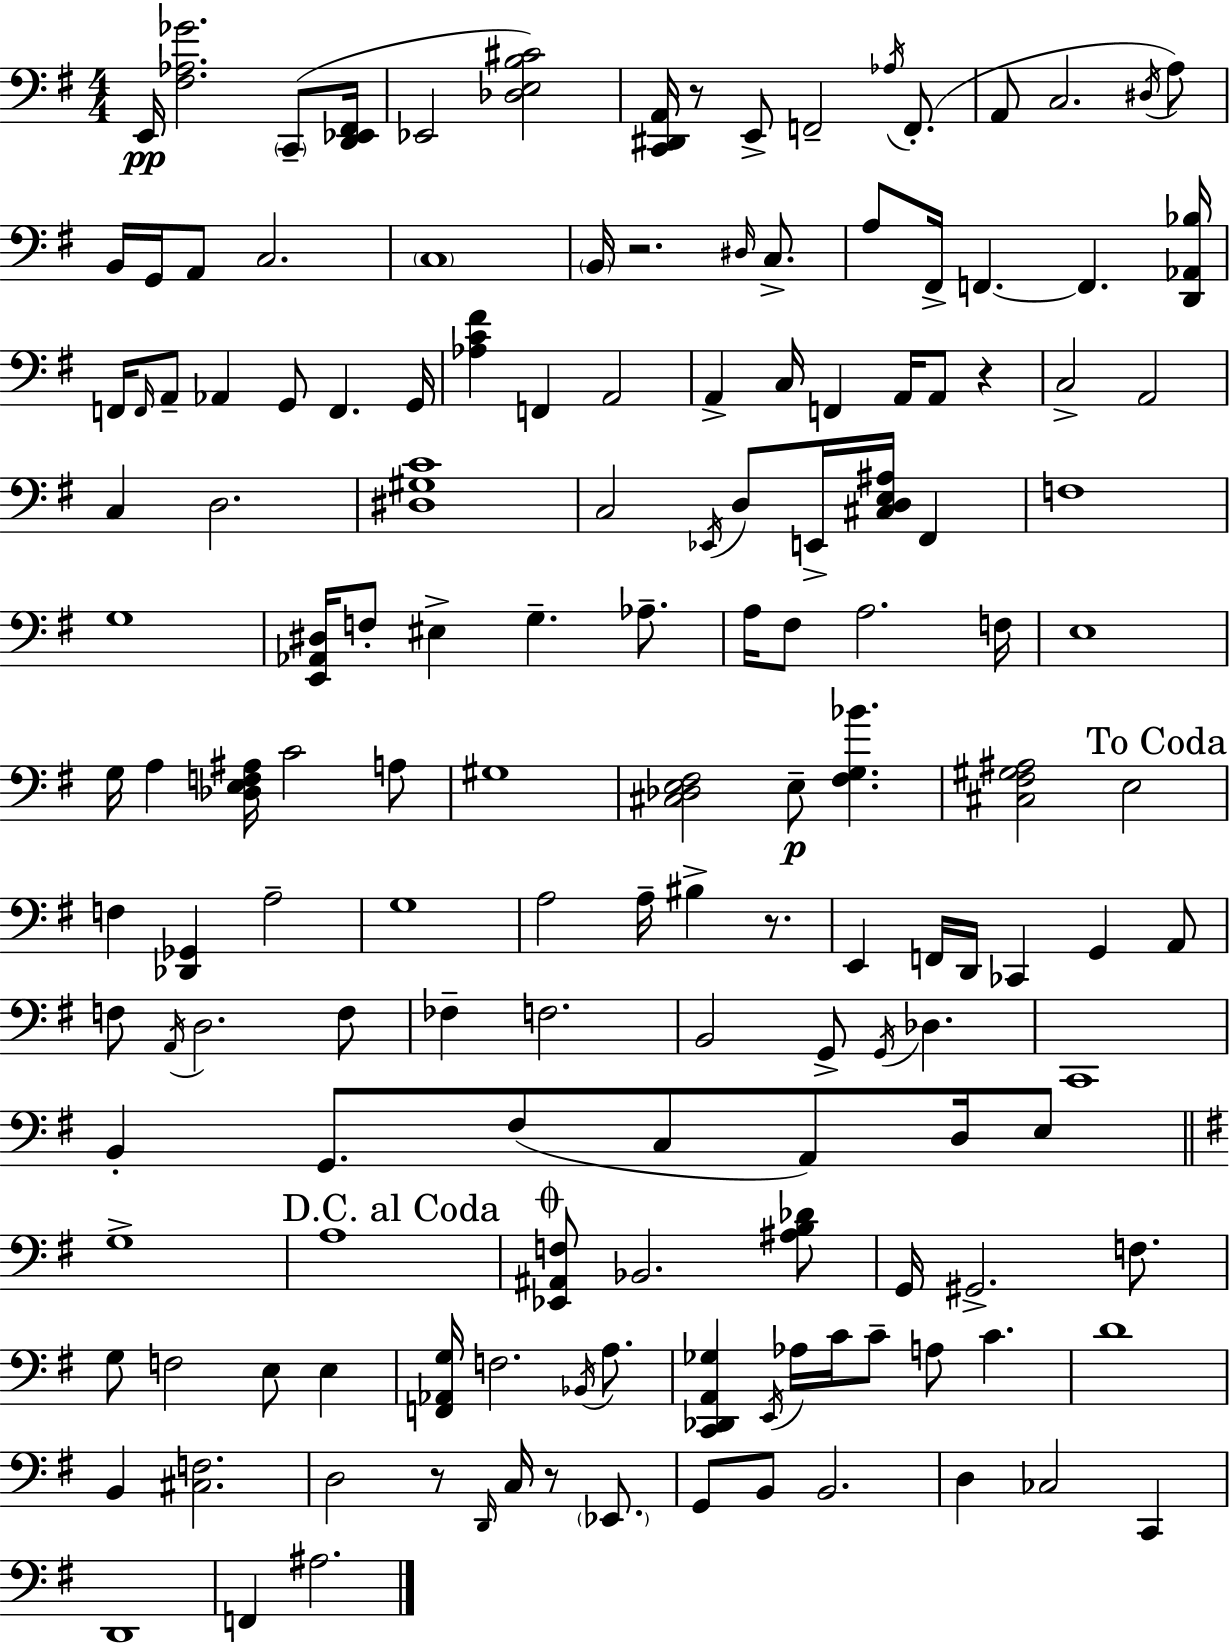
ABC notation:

X:1
T:
M:4/4
L:1/8
K:G clef=bass
!pp!E,,/2 [F,_A,_G]6 (!tenuto!C,, [D,,_E,,F,,]/2 | _E,,4 [_D,=E,B,^C]4) | [C,,^D,,A,,]/2 z !accent!E,, !tenuto!=F,,4 {/_A,/2} (.=F,,3/2 | A,, C,6 {/^D,/2} A,) |
B,,/2 G,,/2 A,, C,6 | C,8 | B,,/2 z6 {^D,/2} !accent!C,3/2 | A, !accent!F,,/2 =F,,3- =F,,3 [D,,_A,,_B,]/2 |
=F,,/2 {=F,,/2} !tenuto!A,, _A,,2 G,, =F,,3 G,,/2 | [_A,CF]2 =F,,2 =A,,4 | !accent!A,,2 C,/2 =F,,2 A,,/2 A,, z2 | !accent!C,4 A,,4 |
C,2 D,6 | [^D,^G,C]8 | C,4 {/_E,,/2} D, !accent!=E,,/2 [^C,D,=E,^A,]/2 F,,2 | =F,8 |
G,8 | [E,,_A,,^D,]/2 .=F, !accent!^E,2 !tenuto!G,3 !tenuto!_A,3/2 | A,/2 F, A,6 =F,/2 | E,8 |
G,/2 A,2 [_D,E,=F,^A,]/2 C4 =A, | ^G,8 | [^C,_D,E,F,]4 !p!!tenuto!E, [F,G,_B]3 | [^C,F,^G,^A,]4 E,4 "^To Coda"|
=F,2 [_D,,_G,,]2 !tenuto!A,4 | G,8 | A,4 !tenuto!A,/2 !accent!^B,2 z3/2 | E,,2 =F,,/2 D,,/2 _C,,2 G,,2 A,, |
=F, {/A,,/2} D,6 =F, | !tenuto!_F,2 =F,6 | B,,4 !accent!G,, {/G,,/2} _D,3 | C,,8 |
.B,,2 G,,3/2 (F, C, A,,) D,/2 E, ||
K:Em clef=bass
!accent!G,8 | A,8 "^D.C. al Coda"| !coda![_E,,^A,,=F,] _B,,6 [^A,=B,_D] | G,,/2 !accent!^G,,6 =F,3/2 |
G, =F,4 E, E,2 | [=F,,_A,,G,]/2 =F,6 {/_B,,/2} =A,3/2 | [C,,_D,,A,,_G,]2 {/E,,/2} _A,/2 C/2 !tenuto!C =A, C3 | D8 |
B,,2 [^C,=F,]6 | D,4 z {D,,/2} C,/2 z _E,,3/2 | G,, B,, B,,6 | D,2 _C,4 =C,,2 |
D,,8 | =F,,2 ^A,6 |]